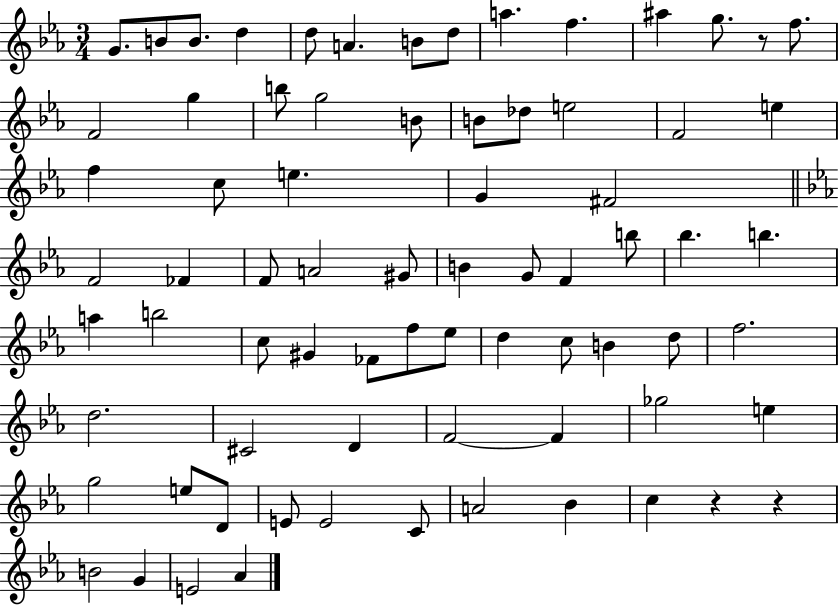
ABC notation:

X:1
T:
M:3/4
L:1/8
K:Eb
G3/2 =B =B3/2 d2 | d =A3 =B d | =a3 f3 | ^a2 g3/2 z f3/2 |
F4 g2 | =b g4 =B | =B _d =e4 | F4 =e2 |
f2 c =e3 | G2 ^F4 ||
K:Cm
F4 _F2 | F =A4 ^G | =B2 G F2 =b | b3 =b3 |
=a2 =b4 | c ^G2 _F =f e | d2 c =B2 d | f6 |
d6 | ^C4 D2 | F4- F2 | _g4 =e2 |
g4 =e D | =E =E4 C | =A4 B2 | c2 z2 z2 |
=B4 G2 | =E4 A2 |]